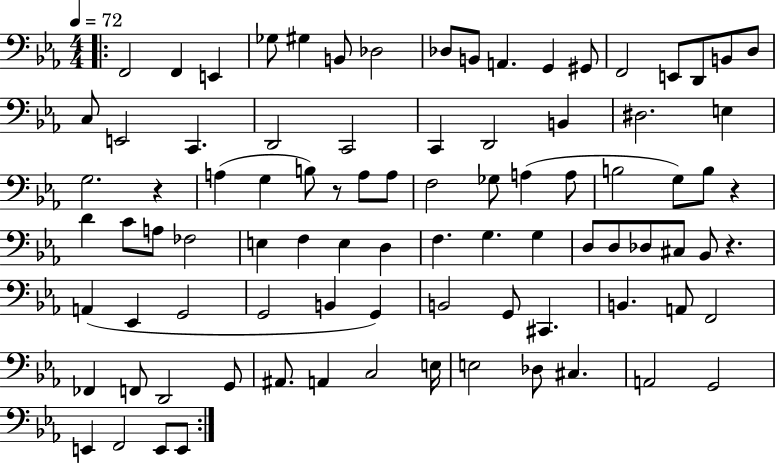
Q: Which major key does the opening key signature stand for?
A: Eb major